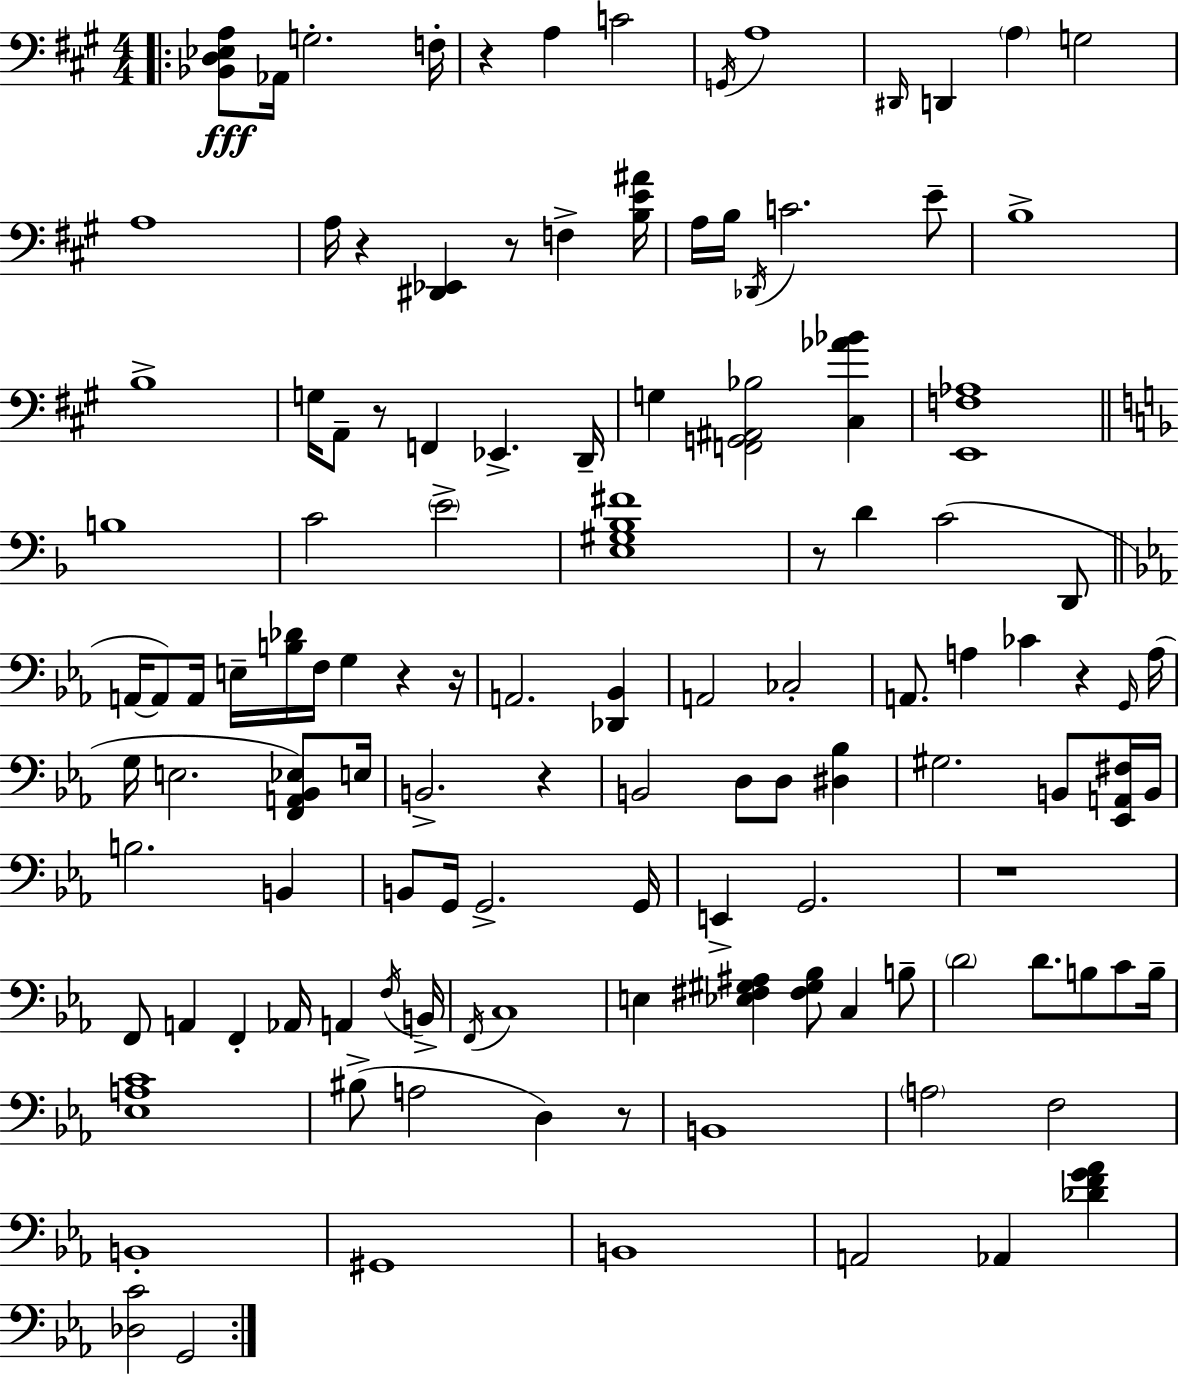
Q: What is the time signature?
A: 4/4